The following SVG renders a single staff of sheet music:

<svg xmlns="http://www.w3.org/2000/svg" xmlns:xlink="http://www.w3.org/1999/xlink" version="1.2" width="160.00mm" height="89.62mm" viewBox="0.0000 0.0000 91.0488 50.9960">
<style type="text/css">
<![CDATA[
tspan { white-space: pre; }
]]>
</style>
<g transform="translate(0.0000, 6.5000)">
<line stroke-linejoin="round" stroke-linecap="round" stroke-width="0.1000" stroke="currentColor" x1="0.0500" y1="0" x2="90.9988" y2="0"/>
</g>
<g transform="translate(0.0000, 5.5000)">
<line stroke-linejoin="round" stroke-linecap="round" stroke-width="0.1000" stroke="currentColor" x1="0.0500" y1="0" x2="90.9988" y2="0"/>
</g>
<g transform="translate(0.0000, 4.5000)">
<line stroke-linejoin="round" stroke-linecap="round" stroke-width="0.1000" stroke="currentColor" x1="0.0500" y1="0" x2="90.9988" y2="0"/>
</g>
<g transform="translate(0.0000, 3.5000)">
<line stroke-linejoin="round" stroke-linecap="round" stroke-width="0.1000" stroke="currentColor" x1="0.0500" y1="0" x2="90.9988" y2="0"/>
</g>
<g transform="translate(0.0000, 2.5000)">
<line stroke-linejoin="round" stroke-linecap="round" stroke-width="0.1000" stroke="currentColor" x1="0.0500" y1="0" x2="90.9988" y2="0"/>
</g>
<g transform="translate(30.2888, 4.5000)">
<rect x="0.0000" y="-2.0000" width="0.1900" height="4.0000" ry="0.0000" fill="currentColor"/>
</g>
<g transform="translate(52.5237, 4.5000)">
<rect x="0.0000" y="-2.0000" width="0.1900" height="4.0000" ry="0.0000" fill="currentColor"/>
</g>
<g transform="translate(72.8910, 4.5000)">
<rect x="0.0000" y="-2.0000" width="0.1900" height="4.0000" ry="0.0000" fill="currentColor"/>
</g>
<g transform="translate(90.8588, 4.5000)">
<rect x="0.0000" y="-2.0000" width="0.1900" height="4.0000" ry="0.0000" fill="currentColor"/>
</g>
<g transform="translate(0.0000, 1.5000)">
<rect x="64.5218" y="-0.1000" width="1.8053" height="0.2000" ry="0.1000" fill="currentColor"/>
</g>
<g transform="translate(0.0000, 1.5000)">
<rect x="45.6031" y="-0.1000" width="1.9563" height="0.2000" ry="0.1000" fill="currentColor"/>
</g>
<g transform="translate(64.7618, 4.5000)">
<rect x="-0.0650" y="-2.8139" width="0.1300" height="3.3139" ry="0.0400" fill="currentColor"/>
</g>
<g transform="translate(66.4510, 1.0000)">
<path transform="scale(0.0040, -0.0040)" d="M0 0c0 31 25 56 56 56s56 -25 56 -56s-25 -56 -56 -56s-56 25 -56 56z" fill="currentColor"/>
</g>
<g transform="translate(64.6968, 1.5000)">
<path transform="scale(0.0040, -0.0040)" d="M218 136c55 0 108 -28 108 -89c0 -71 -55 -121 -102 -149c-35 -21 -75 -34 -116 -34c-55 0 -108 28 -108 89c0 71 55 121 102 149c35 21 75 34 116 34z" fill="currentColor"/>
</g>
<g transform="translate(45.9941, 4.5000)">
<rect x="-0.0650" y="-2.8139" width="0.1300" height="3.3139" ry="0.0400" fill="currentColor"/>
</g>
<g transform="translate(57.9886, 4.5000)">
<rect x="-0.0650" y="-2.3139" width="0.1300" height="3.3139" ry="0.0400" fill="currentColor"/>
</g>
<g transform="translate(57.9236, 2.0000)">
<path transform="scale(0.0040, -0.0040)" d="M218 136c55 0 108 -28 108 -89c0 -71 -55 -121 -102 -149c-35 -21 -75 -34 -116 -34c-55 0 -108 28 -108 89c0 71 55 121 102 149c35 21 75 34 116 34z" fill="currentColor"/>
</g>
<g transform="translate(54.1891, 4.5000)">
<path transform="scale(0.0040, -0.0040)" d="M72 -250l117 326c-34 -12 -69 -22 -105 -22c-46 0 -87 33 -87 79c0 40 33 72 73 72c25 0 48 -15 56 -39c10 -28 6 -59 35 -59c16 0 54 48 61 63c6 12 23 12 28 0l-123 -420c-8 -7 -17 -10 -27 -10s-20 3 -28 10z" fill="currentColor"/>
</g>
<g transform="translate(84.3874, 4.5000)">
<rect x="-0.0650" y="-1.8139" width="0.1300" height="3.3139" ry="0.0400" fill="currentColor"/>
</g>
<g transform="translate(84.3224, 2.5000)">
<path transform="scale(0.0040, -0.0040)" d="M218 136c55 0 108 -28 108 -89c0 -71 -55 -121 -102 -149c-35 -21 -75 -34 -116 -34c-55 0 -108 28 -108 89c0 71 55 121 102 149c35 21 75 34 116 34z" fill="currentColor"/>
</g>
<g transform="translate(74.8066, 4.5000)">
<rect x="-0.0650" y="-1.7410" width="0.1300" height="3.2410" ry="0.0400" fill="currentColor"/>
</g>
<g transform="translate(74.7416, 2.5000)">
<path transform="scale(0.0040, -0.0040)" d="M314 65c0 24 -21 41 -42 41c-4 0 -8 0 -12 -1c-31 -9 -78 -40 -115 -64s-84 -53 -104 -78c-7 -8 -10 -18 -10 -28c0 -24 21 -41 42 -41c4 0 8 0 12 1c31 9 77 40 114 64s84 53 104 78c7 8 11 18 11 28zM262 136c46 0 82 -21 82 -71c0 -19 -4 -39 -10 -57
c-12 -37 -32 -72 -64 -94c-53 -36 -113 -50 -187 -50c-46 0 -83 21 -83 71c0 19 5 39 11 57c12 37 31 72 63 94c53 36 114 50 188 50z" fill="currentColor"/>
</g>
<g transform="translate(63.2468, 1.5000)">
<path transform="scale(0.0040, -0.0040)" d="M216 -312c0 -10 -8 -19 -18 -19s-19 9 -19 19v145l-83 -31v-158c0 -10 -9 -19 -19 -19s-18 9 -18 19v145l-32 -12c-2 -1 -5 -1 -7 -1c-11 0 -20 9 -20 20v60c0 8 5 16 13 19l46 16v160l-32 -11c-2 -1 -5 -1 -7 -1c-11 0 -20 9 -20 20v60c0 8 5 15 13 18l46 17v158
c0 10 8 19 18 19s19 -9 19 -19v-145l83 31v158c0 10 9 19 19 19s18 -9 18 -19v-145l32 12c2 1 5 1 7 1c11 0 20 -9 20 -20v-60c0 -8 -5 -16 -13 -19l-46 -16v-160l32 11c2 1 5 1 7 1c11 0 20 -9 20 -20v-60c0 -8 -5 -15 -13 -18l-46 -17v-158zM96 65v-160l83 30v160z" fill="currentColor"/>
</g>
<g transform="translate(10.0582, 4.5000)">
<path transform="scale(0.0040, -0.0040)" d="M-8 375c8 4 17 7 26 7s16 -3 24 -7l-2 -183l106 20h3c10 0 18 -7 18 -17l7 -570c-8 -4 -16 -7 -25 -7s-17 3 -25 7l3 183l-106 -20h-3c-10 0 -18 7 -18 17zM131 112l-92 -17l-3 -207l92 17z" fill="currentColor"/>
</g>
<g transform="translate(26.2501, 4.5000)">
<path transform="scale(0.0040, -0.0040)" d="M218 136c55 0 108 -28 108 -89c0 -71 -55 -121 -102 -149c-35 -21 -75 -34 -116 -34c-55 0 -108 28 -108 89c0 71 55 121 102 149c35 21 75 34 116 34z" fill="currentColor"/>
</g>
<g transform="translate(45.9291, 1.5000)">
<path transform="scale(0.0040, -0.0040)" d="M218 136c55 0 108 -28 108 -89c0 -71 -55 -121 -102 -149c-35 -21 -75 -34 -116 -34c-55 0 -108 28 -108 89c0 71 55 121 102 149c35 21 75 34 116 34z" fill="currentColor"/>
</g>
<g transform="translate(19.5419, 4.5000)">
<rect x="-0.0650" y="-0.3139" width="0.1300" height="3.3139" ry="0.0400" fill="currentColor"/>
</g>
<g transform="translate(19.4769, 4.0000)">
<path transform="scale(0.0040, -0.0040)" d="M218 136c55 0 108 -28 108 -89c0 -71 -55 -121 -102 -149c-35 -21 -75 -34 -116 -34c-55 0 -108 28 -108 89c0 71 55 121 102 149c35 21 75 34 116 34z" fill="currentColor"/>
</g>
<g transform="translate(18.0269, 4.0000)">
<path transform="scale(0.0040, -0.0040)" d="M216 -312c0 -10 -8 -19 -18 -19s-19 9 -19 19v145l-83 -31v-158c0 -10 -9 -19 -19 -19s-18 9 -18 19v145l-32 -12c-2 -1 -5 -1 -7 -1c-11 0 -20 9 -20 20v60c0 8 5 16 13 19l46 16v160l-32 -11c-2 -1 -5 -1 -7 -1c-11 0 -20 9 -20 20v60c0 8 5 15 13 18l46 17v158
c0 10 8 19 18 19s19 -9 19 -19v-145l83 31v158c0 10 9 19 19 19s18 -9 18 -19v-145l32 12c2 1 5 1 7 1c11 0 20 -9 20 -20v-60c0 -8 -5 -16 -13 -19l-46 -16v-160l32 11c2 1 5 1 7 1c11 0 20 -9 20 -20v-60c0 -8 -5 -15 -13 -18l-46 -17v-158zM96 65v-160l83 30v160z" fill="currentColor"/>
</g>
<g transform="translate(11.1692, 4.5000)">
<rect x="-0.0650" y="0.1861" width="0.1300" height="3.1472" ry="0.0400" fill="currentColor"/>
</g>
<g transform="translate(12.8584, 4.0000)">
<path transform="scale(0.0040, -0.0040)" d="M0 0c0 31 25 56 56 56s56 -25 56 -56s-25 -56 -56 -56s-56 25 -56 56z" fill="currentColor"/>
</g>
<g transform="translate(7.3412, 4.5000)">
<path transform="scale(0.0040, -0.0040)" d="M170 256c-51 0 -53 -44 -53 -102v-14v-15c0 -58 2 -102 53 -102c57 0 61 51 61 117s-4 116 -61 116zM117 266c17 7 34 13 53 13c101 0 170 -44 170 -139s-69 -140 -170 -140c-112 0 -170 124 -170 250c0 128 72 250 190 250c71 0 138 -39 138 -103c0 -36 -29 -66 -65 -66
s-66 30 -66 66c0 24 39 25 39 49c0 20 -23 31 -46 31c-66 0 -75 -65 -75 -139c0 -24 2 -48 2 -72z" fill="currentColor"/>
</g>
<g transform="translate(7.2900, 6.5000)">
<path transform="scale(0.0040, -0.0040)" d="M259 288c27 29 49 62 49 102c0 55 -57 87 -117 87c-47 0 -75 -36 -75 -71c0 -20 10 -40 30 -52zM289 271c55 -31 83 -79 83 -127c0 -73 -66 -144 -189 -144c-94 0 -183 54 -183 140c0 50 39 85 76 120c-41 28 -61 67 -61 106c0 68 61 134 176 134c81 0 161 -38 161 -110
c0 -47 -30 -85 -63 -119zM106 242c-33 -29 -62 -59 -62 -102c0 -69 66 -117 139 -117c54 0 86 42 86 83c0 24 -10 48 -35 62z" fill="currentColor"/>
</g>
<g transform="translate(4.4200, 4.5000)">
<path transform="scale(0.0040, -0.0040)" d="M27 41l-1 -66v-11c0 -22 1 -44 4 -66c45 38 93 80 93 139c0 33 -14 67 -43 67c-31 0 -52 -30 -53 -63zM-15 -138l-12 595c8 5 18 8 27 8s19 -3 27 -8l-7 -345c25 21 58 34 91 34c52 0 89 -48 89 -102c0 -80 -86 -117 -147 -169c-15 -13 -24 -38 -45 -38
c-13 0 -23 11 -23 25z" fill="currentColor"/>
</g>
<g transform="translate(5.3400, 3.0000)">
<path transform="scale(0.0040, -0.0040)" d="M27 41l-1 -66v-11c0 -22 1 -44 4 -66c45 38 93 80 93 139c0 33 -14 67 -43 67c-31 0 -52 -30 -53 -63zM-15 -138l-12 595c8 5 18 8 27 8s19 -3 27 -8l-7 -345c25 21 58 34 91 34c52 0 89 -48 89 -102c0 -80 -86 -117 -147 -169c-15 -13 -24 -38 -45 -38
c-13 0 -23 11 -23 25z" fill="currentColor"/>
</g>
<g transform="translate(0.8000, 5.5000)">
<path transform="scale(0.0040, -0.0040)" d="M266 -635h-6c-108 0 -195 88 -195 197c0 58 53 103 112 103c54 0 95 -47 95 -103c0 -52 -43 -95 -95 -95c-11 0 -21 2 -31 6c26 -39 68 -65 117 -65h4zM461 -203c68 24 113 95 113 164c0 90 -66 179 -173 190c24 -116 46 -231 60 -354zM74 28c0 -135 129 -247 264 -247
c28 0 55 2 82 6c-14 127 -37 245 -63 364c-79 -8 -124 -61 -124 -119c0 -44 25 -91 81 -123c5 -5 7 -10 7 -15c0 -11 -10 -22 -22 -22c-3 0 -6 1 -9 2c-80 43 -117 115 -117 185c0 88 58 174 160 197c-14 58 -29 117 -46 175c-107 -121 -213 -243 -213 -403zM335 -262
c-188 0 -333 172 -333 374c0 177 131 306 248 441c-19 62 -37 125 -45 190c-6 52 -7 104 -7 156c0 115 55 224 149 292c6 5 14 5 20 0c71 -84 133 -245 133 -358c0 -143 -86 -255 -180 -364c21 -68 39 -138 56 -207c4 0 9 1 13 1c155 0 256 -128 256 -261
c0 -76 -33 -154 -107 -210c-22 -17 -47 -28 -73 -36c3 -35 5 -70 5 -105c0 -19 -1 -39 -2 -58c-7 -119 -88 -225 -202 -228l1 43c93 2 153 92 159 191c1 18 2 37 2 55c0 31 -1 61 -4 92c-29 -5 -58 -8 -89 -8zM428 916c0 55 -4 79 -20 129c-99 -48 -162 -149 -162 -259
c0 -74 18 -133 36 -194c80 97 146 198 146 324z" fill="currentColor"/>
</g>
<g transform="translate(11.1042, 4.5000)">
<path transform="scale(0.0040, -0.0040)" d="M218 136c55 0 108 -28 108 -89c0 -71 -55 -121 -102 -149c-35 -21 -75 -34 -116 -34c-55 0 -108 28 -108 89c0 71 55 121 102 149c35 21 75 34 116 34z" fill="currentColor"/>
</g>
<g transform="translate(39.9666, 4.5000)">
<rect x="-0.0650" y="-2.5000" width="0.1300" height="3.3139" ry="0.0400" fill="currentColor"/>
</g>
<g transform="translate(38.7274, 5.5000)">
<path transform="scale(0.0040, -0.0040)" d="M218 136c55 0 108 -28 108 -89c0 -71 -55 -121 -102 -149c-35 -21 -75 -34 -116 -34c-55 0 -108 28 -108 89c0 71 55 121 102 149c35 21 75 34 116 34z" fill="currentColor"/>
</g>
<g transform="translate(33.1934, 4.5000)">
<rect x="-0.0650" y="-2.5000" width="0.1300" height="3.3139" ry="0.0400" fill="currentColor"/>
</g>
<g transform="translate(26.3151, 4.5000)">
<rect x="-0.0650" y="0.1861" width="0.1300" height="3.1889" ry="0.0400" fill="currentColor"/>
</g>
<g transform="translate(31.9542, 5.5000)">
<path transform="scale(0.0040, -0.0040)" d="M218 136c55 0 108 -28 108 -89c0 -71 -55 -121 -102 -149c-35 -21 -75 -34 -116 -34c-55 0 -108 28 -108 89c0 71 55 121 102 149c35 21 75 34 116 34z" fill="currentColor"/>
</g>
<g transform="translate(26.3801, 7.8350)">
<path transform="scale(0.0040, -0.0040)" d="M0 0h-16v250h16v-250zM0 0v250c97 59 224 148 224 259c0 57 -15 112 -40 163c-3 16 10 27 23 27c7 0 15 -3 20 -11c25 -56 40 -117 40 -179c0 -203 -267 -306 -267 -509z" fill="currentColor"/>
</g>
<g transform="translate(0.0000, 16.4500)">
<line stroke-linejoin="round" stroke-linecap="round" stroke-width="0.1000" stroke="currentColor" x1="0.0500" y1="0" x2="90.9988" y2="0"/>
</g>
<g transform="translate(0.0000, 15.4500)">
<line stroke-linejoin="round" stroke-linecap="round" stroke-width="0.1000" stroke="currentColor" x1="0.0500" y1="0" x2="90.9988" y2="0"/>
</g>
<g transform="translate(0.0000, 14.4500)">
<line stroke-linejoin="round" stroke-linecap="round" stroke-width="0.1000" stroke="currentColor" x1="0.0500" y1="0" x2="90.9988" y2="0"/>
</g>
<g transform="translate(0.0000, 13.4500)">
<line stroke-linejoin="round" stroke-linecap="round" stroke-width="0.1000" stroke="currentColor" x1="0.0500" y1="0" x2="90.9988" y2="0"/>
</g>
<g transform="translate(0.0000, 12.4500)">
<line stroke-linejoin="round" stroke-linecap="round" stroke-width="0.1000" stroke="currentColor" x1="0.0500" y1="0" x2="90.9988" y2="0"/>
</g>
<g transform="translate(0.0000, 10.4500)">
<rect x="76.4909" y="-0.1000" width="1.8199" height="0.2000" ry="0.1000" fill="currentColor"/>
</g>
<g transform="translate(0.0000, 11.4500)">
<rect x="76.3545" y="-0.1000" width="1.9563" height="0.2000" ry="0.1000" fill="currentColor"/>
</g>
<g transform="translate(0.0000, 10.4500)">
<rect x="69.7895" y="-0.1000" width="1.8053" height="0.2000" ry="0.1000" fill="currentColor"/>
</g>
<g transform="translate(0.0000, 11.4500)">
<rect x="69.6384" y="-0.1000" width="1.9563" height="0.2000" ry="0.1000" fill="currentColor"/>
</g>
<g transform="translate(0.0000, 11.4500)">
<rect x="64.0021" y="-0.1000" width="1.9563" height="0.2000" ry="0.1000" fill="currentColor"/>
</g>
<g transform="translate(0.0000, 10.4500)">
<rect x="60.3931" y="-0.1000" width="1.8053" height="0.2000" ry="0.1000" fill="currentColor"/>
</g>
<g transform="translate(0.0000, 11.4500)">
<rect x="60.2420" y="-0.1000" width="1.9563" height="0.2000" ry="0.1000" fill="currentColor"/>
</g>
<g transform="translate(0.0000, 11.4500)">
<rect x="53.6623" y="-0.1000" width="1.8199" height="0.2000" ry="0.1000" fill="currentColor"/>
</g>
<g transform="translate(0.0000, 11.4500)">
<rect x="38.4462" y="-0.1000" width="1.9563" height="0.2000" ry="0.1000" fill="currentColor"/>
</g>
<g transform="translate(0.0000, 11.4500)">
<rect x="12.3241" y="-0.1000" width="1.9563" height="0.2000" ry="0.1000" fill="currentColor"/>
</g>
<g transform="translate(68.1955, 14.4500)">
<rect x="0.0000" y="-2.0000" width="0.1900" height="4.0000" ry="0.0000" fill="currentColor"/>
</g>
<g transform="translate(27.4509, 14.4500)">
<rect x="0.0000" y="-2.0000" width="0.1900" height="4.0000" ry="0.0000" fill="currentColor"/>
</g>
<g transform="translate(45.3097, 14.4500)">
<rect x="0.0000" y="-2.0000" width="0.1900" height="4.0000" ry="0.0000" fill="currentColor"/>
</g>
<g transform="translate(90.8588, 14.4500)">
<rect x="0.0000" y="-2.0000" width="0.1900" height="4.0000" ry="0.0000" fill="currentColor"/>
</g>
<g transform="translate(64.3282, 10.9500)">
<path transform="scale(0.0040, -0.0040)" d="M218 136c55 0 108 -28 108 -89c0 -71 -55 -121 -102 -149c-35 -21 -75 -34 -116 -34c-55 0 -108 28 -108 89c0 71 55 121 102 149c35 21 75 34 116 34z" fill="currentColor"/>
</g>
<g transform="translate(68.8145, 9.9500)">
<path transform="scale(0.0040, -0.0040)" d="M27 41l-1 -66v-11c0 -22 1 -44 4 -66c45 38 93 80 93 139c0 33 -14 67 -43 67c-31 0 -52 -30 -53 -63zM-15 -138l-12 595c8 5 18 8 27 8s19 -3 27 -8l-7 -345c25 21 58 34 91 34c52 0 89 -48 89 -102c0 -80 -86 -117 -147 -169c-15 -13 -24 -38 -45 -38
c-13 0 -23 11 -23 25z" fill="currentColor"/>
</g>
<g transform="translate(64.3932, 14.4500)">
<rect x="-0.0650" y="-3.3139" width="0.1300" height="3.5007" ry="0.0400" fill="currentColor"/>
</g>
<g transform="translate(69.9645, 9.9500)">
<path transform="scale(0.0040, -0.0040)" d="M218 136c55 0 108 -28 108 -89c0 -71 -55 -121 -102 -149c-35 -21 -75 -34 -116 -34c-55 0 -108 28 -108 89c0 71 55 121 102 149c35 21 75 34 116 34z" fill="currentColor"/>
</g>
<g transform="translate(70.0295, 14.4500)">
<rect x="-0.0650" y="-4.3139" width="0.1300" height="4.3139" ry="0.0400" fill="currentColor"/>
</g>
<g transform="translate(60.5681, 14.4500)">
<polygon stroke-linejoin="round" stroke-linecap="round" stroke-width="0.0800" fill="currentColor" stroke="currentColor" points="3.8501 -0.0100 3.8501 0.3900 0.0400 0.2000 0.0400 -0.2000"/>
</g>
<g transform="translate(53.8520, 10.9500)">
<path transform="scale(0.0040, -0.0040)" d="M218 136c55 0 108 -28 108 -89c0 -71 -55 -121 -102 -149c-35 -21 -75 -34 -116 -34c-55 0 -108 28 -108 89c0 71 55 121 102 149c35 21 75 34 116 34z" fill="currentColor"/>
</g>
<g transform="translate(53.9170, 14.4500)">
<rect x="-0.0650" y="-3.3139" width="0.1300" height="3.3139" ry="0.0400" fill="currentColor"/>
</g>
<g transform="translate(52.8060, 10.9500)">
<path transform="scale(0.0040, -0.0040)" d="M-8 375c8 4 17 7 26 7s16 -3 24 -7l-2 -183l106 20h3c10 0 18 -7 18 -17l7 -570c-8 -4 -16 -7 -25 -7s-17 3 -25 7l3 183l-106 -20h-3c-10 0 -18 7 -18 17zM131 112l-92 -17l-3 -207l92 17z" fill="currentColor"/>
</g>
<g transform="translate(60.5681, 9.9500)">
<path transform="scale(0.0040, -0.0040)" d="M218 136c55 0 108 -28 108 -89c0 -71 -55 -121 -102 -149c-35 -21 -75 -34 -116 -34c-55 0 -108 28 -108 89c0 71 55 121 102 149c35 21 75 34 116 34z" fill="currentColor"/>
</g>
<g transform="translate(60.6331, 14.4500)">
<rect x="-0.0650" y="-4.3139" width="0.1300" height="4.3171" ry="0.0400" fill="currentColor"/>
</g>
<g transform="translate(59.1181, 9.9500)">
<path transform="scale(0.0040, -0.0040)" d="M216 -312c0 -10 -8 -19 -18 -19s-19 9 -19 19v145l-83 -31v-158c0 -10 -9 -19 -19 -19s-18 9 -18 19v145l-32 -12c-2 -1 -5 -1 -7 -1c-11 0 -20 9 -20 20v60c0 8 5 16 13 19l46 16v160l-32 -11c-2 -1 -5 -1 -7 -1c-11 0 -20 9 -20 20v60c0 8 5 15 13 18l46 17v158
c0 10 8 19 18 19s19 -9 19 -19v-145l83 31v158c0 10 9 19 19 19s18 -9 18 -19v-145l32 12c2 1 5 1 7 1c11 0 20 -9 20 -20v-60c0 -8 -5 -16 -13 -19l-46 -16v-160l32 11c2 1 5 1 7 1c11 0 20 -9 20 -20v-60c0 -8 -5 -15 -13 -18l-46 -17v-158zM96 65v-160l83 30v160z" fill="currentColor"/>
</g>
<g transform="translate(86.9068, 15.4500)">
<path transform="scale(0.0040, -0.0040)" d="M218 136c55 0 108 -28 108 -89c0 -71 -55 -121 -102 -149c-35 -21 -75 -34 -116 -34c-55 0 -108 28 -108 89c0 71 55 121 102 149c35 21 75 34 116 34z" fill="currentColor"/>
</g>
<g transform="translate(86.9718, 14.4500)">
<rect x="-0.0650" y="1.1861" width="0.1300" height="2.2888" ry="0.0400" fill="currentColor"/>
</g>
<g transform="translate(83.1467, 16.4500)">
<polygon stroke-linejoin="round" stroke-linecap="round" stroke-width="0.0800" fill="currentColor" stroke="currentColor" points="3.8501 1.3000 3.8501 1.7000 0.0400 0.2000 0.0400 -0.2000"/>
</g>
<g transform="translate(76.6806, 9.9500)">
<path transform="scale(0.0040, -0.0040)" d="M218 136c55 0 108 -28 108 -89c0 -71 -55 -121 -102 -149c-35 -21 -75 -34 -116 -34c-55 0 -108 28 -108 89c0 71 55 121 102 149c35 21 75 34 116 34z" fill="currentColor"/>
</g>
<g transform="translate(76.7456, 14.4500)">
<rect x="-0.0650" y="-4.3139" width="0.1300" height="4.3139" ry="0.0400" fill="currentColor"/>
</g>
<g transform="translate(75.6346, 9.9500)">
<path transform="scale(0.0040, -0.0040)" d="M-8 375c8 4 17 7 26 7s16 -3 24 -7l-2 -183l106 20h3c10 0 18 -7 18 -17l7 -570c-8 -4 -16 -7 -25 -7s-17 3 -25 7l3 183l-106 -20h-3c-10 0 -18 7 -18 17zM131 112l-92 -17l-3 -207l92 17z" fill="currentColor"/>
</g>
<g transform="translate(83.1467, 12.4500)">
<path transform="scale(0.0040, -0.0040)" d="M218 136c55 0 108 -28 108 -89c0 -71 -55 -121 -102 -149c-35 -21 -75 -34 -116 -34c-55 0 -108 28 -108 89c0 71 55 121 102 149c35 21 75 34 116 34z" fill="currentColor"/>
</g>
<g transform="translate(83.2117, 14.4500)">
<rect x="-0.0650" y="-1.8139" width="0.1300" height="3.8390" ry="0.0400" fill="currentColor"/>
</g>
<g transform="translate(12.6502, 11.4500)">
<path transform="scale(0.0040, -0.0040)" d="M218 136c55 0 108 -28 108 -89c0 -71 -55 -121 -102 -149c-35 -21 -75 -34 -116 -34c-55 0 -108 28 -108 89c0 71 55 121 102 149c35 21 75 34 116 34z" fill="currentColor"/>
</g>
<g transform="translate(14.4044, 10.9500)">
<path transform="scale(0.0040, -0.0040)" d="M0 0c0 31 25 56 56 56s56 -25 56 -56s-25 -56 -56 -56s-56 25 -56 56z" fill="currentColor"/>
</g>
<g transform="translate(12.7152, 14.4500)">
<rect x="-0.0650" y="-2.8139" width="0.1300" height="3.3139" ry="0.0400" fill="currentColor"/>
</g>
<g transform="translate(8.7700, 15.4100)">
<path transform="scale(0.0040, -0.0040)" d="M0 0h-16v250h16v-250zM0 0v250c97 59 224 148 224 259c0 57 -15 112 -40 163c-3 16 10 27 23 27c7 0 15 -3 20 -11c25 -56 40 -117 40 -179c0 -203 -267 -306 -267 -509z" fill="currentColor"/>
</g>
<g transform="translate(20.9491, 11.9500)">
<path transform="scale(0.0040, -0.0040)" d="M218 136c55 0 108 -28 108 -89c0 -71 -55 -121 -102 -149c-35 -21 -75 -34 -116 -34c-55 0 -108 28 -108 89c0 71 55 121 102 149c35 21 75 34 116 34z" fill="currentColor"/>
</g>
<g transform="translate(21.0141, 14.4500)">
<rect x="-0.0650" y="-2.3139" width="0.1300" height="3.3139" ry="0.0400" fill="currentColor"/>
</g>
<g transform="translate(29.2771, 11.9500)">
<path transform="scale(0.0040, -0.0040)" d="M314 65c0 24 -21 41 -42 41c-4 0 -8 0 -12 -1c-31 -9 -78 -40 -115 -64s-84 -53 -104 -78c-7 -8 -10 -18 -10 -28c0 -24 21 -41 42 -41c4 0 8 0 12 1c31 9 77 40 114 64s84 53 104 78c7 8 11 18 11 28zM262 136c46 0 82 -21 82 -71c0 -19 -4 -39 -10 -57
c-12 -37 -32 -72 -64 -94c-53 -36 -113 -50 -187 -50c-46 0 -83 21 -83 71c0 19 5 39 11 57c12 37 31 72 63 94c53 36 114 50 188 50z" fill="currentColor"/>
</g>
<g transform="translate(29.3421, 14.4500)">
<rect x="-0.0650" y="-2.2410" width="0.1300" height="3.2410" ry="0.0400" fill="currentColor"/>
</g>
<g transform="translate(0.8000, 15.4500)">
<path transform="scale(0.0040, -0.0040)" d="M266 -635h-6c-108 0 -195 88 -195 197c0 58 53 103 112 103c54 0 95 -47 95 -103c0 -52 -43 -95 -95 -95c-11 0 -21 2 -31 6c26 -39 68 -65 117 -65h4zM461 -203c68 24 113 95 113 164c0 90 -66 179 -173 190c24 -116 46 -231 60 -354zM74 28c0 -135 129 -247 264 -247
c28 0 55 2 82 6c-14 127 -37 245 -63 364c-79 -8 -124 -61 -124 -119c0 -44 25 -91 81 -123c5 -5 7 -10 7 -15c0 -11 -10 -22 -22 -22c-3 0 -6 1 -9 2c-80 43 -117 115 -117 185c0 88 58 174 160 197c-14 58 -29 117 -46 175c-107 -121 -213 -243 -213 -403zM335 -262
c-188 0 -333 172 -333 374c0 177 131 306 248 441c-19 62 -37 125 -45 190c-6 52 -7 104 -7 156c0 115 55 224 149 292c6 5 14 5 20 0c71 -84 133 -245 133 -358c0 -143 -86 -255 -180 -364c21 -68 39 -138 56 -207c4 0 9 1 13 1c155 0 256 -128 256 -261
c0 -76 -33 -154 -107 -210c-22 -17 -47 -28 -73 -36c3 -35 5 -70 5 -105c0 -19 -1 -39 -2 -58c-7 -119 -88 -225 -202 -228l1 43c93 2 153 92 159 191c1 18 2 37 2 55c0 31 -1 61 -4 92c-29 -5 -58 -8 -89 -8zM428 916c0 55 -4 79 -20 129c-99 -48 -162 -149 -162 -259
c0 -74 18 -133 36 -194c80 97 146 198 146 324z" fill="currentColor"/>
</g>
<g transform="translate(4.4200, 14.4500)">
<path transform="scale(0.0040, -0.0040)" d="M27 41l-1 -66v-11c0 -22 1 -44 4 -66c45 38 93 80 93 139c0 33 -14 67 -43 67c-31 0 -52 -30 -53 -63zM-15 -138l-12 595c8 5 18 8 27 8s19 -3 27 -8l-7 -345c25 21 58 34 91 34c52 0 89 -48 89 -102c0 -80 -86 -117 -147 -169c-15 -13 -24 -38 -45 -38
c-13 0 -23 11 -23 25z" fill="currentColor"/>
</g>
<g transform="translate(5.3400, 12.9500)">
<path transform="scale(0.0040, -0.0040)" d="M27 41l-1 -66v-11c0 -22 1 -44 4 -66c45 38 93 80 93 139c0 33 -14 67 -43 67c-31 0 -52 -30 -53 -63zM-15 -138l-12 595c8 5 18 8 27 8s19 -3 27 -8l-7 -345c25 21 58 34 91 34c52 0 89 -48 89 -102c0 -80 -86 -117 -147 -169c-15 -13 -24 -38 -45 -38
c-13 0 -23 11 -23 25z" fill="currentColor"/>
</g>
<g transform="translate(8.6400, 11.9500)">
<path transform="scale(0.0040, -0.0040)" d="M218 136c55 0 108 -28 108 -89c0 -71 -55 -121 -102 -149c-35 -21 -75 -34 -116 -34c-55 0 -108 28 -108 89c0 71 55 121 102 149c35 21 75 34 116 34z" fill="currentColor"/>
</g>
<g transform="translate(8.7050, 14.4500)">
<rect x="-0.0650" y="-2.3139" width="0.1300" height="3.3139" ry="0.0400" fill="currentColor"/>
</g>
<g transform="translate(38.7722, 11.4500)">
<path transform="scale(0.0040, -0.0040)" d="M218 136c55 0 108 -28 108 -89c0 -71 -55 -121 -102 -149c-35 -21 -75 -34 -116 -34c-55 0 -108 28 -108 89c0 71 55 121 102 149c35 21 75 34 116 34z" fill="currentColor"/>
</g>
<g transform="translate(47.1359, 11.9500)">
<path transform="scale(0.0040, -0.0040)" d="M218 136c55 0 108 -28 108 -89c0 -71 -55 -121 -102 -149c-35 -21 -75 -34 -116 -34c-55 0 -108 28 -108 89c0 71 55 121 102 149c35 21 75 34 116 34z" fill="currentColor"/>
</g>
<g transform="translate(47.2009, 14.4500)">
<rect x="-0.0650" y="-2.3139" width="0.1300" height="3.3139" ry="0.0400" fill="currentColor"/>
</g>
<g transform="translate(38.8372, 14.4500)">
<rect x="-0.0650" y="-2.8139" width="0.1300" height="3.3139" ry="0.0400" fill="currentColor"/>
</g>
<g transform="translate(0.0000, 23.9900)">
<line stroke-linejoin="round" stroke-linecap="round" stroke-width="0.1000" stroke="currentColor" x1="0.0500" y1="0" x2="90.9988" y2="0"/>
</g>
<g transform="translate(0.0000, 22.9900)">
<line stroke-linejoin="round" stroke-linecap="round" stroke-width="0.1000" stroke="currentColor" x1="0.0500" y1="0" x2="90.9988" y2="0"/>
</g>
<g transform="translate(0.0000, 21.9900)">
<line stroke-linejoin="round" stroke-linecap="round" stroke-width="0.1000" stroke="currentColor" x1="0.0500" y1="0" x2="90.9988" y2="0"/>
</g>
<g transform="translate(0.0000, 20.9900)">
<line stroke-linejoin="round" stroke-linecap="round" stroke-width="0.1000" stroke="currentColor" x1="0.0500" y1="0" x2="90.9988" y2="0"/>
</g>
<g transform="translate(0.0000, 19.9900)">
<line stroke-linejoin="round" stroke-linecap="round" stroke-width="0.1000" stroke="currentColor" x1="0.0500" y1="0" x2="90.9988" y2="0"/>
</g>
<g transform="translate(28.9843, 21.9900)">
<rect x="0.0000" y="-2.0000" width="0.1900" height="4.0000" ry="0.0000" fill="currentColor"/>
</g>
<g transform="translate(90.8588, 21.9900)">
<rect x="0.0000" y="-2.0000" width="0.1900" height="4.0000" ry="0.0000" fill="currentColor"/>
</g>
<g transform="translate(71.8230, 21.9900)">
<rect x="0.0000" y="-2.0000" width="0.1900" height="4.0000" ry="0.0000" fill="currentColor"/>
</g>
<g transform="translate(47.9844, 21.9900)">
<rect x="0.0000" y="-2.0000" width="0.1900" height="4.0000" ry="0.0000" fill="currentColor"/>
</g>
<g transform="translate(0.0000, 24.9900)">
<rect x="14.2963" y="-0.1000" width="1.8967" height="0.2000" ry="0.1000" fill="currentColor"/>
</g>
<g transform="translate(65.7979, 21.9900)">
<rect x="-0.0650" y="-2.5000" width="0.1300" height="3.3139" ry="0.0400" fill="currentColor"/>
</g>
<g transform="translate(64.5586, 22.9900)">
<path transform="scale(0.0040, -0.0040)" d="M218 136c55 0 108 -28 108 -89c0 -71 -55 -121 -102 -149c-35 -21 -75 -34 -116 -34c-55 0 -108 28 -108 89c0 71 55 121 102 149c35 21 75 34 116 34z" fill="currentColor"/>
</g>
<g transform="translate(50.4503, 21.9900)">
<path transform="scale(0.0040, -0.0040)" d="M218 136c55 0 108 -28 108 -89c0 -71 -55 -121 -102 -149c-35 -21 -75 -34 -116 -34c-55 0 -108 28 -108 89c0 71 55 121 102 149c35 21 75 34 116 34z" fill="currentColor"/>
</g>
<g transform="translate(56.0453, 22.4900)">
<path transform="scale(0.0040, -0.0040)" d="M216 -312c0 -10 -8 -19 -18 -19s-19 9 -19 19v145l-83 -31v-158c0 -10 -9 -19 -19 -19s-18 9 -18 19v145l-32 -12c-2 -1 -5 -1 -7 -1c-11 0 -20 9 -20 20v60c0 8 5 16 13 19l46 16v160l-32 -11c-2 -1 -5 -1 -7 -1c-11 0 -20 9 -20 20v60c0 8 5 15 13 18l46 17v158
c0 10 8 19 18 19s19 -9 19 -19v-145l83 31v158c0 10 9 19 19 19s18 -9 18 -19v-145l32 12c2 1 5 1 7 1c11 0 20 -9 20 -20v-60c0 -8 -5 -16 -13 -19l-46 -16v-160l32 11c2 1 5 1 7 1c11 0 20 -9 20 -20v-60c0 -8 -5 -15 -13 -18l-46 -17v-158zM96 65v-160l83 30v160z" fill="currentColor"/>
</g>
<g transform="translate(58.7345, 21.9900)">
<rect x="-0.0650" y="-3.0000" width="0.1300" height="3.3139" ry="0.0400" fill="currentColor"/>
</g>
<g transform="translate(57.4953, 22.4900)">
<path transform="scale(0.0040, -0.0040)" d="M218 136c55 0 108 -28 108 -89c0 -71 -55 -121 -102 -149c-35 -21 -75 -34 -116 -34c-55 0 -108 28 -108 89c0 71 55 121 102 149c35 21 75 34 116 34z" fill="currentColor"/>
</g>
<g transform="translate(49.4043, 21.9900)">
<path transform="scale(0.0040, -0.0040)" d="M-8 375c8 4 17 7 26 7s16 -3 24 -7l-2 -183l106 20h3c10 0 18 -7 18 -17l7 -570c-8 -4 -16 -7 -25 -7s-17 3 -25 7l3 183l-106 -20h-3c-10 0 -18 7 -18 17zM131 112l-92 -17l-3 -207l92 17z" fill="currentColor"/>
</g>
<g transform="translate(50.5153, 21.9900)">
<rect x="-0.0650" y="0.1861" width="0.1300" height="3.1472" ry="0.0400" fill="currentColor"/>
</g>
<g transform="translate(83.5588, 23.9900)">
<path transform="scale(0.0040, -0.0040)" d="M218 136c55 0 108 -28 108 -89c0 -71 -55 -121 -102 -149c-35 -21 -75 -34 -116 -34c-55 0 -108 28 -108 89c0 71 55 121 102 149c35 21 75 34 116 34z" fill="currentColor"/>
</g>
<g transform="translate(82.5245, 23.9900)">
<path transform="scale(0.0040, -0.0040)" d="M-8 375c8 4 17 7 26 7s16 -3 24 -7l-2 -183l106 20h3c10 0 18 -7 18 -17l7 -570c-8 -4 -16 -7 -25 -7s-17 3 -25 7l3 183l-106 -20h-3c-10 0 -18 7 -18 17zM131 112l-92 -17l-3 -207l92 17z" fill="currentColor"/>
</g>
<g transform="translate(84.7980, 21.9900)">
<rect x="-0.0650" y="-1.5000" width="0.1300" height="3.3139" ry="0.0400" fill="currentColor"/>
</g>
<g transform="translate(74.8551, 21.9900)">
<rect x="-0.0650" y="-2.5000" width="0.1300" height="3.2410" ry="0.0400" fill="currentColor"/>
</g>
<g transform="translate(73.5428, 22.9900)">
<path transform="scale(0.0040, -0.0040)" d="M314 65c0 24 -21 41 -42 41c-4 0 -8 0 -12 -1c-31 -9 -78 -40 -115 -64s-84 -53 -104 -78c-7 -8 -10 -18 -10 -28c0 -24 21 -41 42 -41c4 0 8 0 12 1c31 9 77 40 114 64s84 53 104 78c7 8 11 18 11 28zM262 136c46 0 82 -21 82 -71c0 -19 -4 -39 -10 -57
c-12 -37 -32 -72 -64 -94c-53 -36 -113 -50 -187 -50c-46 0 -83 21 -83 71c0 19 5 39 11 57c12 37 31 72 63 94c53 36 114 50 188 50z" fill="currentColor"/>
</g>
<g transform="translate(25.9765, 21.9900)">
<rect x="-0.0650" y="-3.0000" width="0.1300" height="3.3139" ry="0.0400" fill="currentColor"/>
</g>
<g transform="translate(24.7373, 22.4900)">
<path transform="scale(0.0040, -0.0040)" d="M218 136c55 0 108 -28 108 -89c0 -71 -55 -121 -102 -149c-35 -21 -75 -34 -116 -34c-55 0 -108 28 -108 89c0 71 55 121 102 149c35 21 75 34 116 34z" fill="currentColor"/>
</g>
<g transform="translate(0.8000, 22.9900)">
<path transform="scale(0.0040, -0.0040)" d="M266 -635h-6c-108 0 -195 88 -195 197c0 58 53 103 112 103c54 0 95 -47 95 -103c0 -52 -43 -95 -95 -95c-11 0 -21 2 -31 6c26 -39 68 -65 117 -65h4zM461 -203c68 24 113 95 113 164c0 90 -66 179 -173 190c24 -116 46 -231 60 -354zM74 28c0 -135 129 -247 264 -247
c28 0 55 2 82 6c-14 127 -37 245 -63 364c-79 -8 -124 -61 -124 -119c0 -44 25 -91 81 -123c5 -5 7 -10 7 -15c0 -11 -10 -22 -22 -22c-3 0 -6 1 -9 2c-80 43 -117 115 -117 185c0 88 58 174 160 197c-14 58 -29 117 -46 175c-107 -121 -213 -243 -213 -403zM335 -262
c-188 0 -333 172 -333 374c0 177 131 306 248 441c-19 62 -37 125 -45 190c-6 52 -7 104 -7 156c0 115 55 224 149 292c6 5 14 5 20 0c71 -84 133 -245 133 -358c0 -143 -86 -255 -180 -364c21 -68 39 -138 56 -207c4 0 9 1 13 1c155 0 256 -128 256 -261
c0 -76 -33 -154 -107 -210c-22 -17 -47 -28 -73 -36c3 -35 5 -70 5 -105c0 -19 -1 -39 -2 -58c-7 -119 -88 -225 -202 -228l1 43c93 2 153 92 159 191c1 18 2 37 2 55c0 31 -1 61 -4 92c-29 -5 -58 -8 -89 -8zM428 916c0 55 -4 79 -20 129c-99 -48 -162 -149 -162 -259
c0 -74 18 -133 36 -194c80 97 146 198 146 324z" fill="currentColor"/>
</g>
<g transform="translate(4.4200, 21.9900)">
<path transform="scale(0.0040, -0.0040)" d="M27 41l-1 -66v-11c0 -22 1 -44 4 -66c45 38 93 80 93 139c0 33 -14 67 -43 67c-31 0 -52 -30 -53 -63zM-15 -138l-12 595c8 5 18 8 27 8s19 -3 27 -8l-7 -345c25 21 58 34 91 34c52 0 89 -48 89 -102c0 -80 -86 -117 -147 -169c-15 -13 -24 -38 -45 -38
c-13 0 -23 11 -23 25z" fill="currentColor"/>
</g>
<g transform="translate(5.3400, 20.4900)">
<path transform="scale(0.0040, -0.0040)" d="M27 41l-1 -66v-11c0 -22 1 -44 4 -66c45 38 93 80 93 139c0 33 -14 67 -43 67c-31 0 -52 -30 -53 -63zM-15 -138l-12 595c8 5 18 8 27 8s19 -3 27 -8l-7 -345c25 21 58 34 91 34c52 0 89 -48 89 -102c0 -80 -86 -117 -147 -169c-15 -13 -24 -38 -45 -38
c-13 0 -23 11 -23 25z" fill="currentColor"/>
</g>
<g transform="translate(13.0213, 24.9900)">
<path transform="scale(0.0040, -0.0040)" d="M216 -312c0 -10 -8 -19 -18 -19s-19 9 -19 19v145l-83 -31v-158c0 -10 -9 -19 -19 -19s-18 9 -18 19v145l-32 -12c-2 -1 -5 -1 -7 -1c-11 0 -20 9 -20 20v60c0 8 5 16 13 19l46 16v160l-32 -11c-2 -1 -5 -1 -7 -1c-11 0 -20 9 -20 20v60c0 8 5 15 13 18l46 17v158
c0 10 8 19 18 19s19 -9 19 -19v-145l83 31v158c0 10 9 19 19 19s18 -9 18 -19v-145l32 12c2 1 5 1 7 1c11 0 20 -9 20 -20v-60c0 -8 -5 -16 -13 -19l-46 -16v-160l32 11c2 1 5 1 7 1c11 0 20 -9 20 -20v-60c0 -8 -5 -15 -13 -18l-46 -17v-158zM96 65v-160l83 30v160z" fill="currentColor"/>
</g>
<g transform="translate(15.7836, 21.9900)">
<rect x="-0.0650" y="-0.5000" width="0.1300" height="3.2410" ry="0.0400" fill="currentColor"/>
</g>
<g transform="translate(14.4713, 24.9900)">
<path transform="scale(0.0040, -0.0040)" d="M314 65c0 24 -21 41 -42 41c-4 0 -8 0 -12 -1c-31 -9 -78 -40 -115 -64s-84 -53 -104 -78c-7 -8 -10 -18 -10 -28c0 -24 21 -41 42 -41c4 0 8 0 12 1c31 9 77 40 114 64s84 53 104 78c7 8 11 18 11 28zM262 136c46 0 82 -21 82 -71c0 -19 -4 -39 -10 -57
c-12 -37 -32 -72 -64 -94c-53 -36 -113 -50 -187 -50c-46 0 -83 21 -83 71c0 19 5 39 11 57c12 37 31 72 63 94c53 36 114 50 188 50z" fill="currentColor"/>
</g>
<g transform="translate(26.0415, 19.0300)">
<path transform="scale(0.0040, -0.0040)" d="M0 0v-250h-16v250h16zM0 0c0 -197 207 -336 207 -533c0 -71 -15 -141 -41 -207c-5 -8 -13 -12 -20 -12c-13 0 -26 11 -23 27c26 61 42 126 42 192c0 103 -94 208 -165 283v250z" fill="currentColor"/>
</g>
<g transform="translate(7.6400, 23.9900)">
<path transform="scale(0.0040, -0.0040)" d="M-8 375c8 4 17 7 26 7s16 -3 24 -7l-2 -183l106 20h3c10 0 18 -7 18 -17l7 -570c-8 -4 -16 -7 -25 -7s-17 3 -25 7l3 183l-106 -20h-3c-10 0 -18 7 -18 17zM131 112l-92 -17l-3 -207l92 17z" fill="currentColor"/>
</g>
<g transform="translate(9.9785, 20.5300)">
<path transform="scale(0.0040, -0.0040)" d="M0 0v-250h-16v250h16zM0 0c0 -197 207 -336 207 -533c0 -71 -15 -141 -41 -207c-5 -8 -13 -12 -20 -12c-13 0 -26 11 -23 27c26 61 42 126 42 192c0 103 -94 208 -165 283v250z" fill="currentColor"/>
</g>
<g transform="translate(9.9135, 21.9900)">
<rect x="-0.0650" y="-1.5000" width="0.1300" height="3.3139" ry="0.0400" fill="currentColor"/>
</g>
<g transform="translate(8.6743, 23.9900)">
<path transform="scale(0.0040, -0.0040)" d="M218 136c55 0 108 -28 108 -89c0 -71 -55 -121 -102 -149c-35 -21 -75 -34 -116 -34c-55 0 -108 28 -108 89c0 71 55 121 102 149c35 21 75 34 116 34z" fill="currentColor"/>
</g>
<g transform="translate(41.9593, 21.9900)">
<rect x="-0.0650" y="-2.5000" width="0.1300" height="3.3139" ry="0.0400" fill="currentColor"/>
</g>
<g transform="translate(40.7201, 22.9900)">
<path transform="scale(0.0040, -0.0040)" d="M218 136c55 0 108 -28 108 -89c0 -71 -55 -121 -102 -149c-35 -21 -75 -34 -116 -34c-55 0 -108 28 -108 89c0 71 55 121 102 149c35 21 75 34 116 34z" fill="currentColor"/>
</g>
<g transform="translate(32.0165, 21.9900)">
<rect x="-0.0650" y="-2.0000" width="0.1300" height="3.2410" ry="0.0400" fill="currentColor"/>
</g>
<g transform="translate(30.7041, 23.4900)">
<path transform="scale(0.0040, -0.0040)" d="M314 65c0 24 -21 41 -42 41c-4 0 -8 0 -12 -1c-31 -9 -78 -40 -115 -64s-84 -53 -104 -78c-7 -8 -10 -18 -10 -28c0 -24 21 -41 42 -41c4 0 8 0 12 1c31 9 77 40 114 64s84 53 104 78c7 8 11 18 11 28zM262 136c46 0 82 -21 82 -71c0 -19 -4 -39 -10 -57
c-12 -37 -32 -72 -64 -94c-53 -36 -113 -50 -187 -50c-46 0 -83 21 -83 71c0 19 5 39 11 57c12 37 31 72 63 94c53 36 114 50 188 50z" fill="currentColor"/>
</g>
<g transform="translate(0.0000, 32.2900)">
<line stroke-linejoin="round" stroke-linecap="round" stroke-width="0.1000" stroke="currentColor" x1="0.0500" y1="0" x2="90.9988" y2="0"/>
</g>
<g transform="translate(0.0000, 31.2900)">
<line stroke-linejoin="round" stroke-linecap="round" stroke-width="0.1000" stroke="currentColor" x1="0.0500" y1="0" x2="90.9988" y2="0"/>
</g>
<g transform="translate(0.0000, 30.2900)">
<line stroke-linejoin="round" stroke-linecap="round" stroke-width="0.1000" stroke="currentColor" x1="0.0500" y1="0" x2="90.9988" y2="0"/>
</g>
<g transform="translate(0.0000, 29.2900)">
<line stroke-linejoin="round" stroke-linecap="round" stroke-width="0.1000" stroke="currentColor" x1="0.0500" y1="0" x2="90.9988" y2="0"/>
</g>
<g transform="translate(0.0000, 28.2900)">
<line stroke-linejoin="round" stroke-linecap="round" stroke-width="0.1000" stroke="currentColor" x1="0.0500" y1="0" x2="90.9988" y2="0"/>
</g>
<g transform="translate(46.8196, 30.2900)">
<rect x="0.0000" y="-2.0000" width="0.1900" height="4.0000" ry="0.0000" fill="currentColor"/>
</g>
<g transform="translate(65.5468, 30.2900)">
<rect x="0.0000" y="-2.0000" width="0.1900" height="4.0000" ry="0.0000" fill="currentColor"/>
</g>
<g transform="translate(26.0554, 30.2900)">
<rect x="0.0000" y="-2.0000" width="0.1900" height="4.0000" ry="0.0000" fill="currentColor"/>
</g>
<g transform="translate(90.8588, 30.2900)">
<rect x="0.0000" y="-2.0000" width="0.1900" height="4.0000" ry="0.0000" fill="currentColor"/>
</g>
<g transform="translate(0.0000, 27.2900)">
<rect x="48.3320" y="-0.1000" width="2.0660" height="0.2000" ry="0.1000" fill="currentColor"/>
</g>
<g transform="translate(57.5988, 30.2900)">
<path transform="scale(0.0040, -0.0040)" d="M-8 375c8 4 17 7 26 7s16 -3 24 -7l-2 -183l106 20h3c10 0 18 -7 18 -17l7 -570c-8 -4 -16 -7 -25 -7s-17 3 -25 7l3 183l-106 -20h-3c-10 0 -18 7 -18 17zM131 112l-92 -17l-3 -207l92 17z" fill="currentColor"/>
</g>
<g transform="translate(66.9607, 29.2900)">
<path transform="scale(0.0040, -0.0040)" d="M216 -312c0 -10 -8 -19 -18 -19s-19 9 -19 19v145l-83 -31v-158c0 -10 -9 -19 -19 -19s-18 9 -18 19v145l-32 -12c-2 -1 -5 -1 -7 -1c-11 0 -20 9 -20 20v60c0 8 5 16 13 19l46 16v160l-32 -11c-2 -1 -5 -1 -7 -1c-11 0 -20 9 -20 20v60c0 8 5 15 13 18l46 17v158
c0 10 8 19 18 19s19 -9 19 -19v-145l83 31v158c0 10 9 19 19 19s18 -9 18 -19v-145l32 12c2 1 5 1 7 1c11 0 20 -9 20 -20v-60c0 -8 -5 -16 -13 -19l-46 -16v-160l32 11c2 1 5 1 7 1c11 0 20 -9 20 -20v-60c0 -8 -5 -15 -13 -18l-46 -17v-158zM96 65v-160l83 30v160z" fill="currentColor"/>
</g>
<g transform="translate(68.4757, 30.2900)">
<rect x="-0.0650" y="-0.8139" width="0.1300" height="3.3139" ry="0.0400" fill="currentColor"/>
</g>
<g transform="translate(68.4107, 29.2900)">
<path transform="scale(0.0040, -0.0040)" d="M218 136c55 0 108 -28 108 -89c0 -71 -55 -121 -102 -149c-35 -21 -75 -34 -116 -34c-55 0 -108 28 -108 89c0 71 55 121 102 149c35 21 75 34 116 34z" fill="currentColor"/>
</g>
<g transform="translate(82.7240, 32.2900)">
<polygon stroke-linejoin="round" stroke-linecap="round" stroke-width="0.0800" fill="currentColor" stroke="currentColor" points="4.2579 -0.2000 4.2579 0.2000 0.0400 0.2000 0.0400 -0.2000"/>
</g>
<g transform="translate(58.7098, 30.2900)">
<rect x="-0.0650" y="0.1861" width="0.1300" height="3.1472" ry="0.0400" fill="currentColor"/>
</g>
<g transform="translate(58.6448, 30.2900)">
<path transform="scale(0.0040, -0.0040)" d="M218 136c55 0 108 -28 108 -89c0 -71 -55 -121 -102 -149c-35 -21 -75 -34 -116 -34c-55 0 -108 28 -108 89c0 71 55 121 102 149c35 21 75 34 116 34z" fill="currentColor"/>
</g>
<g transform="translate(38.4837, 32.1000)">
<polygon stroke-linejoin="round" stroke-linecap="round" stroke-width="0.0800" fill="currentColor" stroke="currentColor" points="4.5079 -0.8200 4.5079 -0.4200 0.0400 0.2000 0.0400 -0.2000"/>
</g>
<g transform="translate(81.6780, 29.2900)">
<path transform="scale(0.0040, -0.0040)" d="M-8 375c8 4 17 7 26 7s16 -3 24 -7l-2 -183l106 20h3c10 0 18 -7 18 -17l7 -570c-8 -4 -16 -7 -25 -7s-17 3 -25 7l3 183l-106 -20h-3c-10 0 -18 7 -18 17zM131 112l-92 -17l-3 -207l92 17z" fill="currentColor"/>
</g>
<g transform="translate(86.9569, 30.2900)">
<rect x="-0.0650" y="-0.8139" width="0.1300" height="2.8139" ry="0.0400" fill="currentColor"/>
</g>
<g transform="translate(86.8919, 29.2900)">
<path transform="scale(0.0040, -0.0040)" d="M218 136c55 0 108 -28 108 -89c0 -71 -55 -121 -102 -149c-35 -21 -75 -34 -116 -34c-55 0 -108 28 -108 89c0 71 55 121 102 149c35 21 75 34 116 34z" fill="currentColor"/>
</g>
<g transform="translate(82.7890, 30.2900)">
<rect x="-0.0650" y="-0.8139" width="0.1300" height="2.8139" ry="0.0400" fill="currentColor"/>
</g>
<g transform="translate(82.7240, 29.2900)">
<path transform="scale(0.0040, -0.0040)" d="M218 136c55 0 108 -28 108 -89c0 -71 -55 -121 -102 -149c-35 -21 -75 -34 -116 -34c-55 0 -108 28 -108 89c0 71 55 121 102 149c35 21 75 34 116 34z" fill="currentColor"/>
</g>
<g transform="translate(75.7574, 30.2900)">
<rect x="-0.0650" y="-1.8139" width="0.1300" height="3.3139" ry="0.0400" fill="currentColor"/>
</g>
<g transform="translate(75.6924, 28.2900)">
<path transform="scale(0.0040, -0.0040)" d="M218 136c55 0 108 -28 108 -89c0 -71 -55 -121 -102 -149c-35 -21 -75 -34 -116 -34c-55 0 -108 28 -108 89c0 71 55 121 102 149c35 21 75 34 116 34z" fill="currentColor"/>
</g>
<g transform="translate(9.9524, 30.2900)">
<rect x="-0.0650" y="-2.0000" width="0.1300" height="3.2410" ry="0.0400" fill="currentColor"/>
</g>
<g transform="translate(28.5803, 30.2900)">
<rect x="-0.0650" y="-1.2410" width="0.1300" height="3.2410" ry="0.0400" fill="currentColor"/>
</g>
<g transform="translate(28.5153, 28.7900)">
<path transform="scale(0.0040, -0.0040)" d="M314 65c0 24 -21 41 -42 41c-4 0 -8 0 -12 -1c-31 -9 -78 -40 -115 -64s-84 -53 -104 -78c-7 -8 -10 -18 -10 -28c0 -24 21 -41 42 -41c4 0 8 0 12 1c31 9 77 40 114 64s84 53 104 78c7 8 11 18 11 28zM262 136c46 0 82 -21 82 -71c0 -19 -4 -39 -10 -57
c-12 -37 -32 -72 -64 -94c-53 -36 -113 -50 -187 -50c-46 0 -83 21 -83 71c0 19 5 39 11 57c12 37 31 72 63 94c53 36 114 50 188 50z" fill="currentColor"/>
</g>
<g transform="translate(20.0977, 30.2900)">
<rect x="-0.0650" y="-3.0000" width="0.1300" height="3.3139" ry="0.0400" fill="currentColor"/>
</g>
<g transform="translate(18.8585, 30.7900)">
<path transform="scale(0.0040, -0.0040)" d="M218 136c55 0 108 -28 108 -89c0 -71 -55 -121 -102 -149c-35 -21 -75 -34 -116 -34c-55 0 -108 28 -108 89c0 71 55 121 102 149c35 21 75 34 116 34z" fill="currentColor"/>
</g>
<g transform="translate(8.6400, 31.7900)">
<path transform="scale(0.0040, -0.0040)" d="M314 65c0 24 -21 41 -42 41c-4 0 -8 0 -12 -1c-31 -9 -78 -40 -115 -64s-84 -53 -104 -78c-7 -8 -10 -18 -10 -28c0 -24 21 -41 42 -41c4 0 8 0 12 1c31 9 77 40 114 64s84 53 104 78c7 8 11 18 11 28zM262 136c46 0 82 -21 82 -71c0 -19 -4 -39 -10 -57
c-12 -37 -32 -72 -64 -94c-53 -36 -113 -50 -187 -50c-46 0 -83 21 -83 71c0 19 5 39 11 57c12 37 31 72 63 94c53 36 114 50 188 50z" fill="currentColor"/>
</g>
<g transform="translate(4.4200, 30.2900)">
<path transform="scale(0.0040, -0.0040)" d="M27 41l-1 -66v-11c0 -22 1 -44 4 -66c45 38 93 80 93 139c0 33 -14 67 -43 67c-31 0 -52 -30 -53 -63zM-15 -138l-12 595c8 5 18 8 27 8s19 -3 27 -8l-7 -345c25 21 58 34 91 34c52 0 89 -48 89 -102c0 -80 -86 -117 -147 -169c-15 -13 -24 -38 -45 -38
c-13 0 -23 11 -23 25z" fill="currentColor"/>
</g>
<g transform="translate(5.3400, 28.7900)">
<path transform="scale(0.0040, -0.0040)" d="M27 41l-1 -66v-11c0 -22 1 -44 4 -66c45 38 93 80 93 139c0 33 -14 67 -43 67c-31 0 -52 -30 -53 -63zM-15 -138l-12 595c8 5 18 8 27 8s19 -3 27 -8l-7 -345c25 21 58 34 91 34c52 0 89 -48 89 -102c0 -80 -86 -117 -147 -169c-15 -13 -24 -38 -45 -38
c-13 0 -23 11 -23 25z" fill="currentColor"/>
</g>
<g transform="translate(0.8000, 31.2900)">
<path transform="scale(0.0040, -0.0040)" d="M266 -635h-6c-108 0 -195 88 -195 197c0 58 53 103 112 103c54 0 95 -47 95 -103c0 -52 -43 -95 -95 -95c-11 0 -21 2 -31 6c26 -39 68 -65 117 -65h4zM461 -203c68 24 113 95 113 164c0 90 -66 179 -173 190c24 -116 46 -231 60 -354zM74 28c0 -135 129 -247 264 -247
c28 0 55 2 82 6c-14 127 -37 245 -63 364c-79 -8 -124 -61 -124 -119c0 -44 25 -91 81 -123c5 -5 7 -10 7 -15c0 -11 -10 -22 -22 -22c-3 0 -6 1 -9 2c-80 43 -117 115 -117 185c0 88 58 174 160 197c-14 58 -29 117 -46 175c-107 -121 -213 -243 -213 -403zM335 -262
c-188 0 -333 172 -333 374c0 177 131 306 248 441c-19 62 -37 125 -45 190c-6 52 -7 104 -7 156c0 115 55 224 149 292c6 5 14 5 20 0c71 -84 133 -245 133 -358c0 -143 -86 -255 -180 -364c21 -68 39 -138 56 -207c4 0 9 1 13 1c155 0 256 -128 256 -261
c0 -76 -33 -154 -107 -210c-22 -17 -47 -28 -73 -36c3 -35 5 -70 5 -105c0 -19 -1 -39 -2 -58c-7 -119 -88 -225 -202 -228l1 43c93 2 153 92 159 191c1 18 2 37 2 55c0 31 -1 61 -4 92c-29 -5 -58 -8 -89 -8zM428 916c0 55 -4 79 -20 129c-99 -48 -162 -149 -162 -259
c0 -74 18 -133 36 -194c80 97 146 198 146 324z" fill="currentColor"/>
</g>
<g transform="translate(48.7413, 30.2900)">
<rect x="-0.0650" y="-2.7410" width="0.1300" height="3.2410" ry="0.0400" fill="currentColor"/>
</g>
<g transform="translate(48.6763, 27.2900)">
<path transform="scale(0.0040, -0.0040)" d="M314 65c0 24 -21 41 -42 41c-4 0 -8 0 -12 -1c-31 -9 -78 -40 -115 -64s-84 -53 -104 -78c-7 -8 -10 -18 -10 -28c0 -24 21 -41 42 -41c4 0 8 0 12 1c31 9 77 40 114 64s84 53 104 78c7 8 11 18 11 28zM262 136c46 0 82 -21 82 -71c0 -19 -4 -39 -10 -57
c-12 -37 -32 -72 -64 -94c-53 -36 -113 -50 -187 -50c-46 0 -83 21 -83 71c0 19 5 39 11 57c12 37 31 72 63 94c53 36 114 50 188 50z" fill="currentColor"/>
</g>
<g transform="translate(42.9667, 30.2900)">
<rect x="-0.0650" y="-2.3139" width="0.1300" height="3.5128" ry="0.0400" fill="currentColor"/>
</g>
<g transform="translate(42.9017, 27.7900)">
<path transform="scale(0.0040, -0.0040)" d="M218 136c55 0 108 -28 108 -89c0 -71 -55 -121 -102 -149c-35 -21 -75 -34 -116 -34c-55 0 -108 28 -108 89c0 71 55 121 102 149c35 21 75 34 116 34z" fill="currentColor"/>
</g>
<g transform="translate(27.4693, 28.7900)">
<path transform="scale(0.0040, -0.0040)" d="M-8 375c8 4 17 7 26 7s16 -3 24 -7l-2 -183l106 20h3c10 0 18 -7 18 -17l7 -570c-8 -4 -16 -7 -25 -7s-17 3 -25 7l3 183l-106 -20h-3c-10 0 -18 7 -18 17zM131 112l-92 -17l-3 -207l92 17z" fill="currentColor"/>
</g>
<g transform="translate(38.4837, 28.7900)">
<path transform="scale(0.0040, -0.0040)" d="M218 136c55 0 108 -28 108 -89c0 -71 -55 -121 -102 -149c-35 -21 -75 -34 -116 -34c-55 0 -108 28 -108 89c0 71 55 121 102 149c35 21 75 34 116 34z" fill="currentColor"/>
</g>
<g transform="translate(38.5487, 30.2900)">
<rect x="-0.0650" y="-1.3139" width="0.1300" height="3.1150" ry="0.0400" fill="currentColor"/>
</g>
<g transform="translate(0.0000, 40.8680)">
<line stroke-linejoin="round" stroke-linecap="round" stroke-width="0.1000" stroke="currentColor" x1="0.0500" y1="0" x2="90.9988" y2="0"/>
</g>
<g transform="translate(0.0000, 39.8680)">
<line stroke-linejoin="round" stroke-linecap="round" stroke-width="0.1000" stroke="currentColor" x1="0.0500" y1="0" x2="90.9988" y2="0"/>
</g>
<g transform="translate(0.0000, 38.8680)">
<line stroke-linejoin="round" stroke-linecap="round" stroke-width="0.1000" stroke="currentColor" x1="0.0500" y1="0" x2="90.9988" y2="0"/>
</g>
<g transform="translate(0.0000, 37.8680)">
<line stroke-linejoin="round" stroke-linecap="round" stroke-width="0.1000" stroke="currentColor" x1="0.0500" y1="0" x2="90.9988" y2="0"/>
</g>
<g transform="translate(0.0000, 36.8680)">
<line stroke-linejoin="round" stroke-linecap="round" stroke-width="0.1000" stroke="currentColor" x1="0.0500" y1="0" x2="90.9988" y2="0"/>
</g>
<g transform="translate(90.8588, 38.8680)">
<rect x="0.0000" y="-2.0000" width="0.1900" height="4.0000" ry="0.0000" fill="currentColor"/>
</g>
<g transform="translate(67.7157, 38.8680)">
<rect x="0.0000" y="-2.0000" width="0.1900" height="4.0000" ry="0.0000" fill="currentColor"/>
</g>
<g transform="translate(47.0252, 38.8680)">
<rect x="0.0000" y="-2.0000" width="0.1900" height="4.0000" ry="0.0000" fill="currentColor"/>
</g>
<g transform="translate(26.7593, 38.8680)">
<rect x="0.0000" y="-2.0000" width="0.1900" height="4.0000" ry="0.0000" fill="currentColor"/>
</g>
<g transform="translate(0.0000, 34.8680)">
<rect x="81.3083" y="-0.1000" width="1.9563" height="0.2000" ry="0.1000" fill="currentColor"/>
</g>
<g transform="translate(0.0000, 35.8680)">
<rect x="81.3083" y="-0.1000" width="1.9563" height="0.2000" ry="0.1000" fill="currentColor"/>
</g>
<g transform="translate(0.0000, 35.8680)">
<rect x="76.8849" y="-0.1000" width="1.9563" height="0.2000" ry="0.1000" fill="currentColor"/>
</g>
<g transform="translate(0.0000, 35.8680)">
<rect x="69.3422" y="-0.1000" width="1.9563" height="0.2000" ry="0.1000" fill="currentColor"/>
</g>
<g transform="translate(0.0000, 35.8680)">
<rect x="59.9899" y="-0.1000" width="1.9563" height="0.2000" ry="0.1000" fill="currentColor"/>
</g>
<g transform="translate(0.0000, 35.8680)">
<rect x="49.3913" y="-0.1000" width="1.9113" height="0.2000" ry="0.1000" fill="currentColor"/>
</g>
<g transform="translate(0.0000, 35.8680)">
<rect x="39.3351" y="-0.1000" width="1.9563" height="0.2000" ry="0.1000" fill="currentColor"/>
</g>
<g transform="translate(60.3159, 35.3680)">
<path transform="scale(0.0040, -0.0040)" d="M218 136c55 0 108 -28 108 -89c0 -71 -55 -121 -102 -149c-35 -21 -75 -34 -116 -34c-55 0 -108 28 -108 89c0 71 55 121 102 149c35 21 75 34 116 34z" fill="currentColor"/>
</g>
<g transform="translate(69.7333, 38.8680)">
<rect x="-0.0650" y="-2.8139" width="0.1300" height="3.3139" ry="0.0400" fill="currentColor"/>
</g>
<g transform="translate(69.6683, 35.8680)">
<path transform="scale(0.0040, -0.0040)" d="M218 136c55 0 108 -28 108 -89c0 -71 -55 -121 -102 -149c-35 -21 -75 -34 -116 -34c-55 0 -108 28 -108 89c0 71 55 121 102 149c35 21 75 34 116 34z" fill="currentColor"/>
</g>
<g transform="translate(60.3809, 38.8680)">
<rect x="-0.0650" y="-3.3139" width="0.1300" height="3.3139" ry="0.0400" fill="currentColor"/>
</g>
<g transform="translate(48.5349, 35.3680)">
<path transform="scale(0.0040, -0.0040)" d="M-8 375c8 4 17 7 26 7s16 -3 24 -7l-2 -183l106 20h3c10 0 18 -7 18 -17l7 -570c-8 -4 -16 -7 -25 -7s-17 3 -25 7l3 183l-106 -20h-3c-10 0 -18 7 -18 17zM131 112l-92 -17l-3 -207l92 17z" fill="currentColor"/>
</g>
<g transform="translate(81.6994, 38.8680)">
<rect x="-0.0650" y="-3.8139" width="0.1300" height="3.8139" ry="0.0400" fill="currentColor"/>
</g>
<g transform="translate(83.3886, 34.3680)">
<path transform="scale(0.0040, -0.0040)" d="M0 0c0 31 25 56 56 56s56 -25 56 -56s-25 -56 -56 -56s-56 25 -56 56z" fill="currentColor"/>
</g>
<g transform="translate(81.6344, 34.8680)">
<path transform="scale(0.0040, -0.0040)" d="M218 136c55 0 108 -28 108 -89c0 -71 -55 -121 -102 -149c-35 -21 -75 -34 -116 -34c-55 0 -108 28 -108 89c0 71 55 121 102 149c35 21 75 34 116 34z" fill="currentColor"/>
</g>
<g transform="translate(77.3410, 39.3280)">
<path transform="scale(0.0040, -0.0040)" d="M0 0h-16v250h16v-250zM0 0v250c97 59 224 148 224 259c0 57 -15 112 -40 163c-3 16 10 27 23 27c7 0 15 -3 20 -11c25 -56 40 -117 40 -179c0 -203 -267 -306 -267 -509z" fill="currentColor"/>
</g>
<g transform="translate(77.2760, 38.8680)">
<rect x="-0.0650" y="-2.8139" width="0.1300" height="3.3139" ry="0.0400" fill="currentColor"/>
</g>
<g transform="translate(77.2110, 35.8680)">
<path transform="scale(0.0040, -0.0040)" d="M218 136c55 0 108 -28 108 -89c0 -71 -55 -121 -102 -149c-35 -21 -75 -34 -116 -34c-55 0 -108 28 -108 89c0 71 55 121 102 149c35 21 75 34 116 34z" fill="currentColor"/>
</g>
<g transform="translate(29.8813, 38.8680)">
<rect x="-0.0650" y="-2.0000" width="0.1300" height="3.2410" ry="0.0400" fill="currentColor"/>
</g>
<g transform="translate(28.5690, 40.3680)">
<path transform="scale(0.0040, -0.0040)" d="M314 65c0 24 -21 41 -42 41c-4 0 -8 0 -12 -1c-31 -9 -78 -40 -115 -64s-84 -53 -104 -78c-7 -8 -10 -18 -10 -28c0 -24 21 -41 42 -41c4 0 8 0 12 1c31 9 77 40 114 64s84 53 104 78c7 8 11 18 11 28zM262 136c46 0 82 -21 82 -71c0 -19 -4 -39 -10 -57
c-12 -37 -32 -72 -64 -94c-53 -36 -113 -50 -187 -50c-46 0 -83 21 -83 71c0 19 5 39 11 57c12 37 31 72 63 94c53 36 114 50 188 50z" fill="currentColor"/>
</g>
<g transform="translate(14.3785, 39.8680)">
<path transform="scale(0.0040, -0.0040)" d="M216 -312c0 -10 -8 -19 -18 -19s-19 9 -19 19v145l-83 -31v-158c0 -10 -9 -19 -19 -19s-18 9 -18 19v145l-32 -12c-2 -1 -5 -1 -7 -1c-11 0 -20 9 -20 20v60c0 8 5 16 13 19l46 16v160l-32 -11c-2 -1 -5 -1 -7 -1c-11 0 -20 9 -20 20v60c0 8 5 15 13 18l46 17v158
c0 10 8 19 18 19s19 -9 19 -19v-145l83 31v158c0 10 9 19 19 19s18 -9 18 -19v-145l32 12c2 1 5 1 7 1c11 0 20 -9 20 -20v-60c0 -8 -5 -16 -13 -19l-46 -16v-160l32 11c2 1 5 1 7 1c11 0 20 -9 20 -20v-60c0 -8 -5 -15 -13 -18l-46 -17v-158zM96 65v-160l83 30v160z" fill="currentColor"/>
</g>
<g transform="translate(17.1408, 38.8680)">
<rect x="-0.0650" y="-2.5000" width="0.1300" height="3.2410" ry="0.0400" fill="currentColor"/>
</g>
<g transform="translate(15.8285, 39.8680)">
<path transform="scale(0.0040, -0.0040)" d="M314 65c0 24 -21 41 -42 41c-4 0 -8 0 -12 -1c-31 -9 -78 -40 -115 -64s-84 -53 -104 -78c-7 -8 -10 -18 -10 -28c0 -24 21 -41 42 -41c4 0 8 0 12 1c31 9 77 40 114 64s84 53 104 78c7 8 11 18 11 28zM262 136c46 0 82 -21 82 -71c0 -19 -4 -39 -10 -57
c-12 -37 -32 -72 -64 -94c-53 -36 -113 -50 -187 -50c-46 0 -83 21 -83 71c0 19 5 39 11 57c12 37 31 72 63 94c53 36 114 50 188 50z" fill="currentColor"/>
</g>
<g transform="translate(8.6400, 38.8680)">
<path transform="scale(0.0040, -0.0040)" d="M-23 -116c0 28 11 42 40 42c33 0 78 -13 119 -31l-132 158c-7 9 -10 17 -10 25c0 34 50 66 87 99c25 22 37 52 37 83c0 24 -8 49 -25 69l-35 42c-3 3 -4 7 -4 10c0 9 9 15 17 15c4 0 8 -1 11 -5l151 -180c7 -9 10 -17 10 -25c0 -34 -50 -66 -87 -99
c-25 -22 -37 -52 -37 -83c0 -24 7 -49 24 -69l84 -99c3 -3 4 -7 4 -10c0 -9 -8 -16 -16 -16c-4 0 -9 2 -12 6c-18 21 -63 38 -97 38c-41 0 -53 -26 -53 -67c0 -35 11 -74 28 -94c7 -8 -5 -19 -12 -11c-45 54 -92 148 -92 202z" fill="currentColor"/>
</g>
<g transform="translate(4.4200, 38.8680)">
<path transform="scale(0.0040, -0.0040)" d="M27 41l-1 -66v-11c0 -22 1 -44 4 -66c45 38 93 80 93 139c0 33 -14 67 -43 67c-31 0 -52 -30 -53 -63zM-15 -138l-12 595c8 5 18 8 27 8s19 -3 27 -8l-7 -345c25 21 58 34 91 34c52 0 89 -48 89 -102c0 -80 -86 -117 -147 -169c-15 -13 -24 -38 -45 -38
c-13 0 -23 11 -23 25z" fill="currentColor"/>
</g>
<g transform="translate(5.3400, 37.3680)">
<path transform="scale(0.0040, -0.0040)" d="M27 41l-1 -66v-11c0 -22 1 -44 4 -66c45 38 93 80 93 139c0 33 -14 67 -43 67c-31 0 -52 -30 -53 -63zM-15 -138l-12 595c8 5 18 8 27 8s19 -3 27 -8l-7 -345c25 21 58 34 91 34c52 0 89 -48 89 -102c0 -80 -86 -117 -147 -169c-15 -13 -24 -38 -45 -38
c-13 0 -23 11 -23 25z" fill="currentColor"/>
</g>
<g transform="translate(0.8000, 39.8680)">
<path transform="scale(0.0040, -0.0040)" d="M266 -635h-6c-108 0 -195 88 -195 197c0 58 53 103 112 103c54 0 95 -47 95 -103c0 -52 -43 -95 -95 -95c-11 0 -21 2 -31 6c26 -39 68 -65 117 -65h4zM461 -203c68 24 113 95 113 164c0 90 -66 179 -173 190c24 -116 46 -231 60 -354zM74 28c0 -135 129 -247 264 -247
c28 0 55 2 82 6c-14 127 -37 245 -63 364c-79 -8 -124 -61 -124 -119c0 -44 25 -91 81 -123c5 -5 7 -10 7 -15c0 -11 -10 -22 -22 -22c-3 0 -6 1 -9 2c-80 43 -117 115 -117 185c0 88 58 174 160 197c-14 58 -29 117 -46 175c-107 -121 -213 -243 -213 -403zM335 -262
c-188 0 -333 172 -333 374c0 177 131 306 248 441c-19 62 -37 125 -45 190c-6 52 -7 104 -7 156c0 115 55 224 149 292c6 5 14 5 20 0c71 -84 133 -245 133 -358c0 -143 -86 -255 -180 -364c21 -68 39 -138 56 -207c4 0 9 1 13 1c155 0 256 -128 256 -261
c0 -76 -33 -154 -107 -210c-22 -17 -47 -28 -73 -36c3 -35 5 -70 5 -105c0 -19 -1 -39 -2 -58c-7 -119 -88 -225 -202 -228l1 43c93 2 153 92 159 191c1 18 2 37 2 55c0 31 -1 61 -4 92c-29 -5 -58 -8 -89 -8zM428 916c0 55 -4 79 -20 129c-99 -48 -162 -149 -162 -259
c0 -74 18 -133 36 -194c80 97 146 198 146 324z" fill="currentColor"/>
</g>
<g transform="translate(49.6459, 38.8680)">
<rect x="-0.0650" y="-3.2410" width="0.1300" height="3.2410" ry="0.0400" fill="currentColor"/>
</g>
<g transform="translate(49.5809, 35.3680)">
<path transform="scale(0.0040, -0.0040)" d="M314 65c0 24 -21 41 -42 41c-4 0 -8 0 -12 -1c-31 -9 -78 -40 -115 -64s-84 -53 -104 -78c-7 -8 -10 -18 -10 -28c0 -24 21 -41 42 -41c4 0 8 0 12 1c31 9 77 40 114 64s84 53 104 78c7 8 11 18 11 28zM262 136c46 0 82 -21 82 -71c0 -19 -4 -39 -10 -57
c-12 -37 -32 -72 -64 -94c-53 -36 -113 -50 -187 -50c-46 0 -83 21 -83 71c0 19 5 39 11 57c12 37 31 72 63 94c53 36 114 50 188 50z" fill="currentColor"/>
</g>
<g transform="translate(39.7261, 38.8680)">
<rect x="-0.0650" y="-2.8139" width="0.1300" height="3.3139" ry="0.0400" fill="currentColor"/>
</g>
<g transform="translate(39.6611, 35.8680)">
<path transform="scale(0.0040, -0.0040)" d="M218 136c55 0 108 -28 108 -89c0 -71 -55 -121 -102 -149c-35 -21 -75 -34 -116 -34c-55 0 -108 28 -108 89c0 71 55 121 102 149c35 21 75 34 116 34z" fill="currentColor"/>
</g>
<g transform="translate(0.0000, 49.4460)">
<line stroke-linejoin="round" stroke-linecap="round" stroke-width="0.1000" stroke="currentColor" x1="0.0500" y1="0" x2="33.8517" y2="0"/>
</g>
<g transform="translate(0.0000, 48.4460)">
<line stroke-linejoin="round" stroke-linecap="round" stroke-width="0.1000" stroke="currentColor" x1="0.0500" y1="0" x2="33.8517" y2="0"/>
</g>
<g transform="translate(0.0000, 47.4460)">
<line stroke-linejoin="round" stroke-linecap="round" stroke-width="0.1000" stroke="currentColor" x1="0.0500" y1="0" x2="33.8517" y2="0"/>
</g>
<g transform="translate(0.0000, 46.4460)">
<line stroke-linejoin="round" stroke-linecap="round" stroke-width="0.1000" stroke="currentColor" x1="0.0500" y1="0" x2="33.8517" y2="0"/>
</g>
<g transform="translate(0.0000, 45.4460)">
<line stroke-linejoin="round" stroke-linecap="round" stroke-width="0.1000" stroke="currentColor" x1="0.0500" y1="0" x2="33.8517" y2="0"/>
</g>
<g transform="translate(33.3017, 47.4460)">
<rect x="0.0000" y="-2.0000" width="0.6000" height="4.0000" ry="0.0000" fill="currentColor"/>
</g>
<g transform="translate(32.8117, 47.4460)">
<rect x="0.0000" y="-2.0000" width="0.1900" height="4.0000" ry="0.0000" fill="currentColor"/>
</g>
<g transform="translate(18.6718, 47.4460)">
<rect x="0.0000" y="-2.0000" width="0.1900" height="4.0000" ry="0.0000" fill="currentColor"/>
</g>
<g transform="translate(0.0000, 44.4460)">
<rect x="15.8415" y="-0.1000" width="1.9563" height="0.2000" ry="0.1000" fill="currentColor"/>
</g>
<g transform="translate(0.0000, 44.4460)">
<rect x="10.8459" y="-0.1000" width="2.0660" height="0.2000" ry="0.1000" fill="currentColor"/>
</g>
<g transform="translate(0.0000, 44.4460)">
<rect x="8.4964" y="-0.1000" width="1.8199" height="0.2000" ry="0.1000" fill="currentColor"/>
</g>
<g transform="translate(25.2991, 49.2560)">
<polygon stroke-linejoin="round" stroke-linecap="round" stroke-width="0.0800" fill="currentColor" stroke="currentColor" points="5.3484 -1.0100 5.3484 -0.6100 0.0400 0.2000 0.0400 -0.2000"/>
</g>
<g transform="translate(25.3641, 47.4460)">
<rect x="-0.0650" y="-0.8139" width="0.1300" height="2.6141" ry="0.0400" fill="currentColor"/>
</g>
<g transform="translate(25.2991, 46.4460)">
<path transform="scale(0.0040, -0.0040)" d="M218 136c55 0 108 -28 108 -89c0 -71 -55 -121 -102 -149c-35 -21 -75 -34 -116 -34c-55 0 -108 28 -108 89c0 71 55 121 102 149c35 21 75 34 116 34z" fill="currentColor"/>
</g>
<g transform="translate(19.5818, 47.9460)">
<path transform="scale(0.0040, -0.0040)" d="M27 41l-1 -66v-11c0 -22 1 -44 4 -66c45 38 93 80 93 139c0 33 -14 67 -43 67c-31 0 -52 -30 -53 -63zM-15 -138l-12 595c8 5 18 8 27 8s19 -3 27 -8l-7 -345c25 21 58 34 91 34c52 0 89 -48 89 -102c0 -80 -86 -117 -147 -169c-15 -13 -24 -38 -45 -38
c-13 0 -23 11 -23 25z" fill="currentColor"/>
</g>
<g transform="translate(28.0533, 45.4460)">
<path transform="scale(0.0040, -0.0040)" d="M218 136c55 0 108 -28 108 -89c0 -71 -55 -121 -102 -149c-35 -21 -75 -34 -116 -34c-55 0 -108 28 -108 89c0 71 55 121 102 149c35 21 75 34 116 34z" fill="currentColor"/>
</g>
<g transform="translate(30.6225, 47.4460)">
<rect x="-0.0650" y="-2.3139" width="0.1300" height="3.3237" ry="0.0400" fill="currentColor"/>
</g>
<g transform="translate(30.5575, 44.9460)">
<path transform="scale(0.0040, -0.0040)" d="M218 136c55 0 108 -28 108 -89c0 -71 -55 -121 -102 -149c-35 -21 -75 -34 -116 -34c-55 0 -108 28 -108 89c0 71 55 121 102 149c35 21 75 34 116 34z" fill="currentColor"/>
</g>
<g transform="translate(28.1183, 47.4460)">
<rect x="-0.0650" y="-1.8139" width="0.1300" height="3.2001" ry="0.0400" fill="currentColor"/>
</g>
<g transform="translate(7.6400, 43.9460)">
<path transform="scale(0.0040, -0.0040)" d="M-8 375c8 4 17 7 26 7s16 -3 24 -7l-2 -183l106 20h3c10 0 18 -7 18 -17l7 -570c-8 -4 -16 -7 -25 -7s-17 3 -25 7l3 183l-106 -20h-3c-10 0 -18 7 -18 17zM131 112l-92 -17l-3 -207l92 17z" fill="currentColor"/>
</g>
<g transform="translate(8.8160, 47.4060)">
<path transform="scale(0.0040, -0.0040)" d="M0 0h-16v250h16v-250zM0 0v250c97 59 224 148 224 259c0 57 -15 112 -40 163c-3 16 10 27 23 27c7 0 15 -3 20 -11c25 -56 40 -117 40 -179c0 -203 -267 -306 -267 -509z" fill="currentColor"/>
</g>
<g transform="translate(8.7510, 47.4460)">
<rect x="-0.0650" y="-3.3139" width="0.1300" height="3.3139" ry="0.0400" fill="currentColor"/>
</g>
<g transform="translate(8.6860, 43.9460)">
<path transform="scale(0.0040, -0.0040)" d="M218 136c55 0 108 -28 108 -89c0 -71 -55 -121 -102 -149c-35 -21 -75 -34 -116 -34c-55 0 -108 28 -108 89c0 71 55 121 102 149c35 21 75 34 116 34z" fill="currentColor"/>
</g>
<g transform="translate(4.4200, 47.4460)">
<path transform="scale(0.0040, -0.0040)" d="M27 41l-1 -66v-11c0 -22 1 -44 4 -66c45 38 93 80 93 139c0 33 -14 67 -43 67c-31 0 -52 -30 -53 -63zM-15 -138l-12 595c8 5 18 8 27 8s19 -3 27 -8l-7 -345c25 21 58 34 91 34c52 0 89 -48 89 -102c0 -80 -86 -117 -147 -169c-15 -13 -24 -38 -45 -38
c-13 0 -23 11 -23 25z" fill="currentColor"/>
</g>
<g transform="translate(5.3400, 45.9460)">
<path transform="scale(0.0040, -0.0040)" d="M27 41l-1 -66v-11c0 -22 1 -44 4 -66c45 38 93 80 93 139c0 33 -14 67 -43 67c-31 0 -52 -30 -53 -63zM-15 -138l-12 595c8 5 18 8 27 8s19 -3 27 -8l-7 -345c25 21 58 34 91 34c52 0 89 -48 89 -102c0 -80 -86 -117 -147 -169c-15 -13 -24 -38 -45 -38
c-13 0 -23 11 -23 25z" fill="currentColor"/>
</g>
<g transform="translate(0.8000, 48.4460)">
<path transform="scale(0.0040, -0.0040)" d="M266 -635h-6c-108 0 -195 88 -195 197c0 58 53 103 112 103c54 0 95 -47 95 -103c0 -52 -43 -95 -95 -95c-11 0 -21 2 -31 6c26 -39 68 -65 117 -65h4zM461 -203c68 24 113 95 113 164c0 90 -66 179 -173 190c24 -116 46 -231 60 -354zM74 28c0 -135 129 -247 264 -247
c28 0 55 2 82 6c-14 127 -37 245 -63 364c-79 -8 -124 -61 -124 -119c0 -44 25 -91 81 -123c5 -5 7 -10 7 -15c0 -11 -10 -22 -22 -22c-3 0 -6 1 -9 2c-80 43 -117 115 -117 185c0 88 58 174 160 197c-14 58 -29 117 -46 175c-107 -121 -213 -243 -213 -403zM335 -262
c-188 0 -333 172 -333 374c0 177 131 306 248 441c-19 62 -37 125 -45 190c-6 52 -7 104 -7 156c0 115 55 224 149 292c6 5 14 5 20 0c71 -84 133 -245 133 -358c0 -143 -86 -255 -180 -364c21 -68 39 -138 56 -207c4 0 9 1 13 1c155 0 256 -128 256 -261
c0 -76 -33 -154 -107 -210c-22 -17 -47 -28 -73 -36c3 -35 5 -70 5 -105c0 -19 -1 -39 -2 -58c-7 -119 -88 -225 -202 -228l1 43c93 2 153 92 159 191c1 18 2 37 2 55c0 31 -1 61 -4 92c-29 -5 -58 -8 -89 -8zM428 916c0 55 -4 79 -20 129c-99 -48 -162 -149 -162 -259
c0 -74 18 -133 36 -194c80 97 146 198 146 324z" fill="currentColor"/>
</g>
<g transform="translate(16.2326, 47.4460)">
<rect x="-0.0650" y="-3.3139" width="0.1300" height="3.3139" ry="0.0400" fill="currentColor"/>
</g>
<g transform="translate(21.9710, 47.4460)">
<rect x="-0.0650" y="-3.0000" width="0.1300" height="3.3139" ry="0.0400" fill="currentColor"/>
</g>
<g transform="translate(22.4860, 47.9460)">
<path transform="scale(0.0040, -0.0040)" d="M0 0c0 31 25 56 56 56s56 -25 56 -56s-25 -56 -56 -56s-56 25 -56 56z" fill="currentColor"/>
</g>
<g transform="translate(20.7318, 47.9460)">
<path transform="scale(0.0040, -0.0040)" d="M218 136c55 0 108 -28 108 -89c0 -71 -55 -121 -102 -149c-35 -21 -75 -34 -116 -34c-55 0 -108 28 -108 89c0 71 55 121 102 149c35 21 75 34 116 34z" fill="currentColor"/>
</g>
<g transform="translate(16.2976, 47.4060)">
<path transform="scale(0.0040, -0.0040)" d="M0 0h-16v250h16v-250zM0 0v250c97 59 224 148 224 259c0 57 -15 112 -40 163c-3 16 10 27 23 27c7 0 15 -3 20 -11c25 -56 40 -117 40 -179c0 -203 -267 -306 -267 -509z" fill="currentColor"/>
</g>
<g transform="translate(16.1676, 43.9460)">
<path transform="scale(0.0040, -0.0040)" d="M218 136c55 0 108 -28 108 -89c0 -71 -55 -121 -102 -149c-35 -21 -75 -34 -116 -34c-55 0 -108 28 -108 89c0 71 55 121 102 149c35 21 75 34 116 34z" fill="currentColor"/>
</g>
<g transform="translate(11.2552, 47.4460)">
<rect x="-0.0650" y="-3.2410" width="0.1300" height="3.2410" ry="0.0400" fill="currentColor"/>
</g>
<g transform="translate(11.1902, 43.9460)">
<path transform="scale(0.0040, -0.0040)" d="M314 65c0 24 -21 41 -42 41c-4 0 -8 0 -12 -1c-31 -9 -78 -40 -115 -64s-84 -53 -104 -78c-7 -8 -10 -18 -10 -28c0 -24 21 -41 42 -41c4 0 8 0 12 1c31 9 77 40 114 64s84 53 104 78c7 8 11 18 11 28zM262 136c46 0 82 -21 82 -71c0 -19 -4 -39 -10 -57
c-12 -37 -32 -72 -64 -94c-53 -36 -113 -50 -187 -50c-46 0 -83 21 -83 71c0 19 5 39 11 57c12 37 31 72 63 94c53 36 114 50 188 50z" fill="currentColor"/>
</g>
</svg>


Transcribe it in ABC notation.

X:1
T:
M:6/8
L:1/8
K:Bb
=B3 ^c2 =B | G2 G2 a2 | z g2 ^a3 | f4 f2 |
g a3 g2 | g4 a2 | g2 =b2 ^d' =b | _d'2 =d'2 f G |
=E ^C4 A | F4 G2 | =B2 ^A2 G2 | G4 =E2 |
F4 A2 | =e4 =e g | a4 =B2 | ^d2 f2 =d =d |
z2 ^G4 | F4 a2 | =b4 =b2 | a2 a c'3 |
=b =b4 =b | _A3 d f g |]